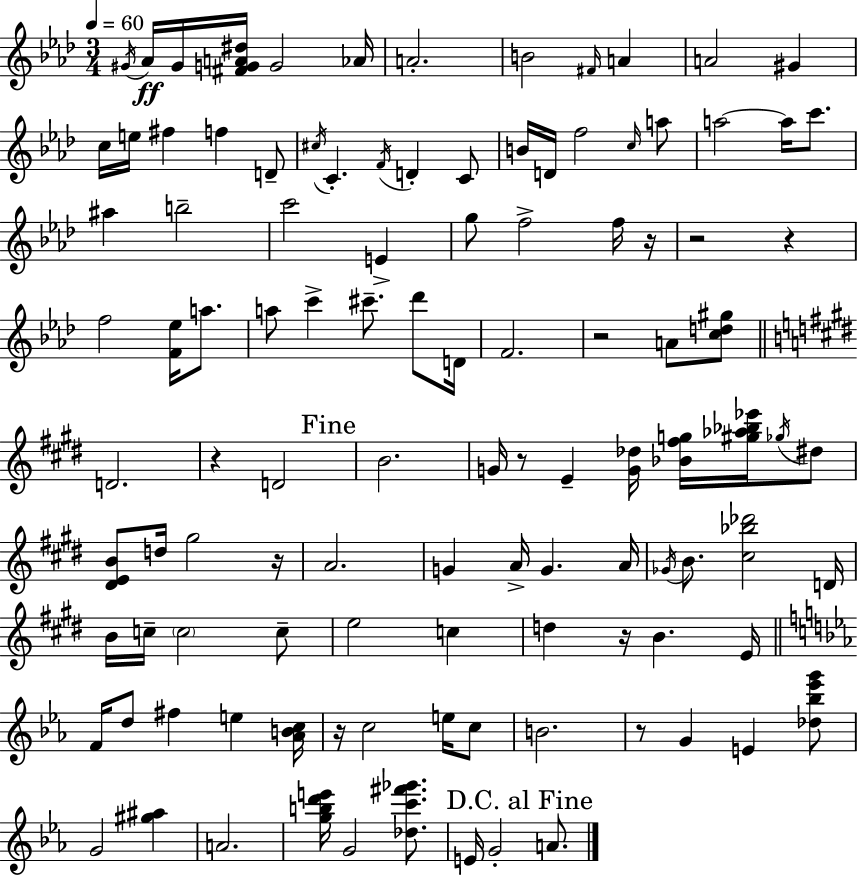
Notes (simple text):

{G#4/s} Ab4/s G#4/s [F#4,G4,A4,D#5]/s G4/h Ab4/s A4/h. B4/h {F#4/s} A4/q A4/h G#4/q C5/s E5/s F#5/q F5/q D4/e {C#5/s} C4/q. {F4/s} D4/q C4/e B4/s D4/s F5/h {C5/s} A5/e A5/h A5/s C6/e. A#5/q B5/h C6/h E4/q G5/e F5/h F5/s R/s R/h R/q F5/h [F4,Eb5]/s A5/e. A5/e C6/q C#6/e. Db6/e D4/s F4/h. R/h A4/e [C5,D5,G#5]/e D4/h. R/q D4/h B4/h. G4/s R/e E4/q [G4,Db5]/s [Bb4,F#5,G5]/s [G#5,Ab5,Bb5,Eb6]/s {Gb5/s} D#5/e [D#4,E4,B4]/e D5/s G#5/h R/s A4/h. G4/q A4/s G4/q. A4/s {Gb4/s} B4/e. [C#5,Bb5,Db6]/h D4/s B4/s C5/s C5/h C5/e E5/h C5/q D5/q R/s B4/q. E4/s F4/s D5/e F#5/q E5/q [Ab4,B4,C5]/s R/s C5/h E5/s C5/e B4/h. R/e G4/q E4/q [Db5,Bb5,Eb6,G6]/e G4/h [G#5,A#5]/q A4/h. [G5,B5,D6,E6]/s G4/h [Db5,C6,F#6,Gb6]/e. E4/s G4/h A4/e.